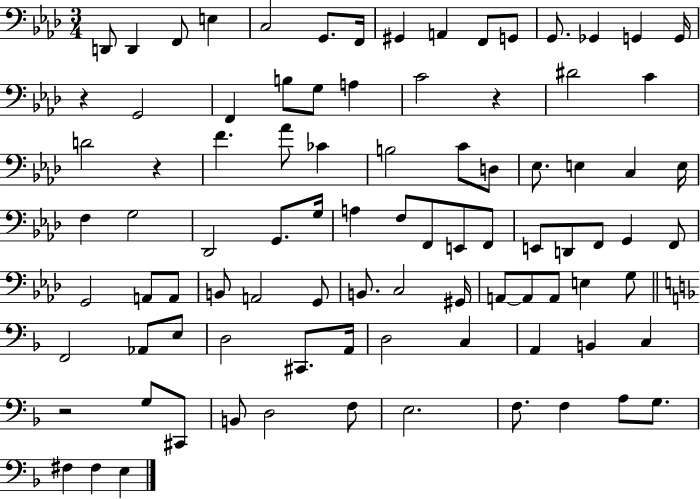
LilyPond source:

{
  \clef bass
  \numericTimeSignature
  \time 3/4
  \key aes \major
  d,8 d,4 f,8 e4 | c2 g,8. f,16 | gis,4 a,4 f,8 g,8 | g,8. ges,4 g,4 g,16 | \break r4 g,2 | f,4 b8 g8 a4 | c'2 r4 | dis'2 c'4 | \break d'2 r4 | f'4. aes'8 ces'4 | b2 c'8 d8 | ees8. e4 c4 e16 | \break f4 g2 | des,2 g,8. g16 | a4 f8 f,8 e,8 f,8 | e,8 d,8 f,8 g,4 f,8 | \break g,2 a,8 a,8 | b,8 a,2 g,8 | b,8. c2 gis,16 | a,8~ a,8 a,8 e4 g8 | \break \bar "||" \break \key f \major f,2 aes,8 e8 | d2 cis,8. a,16 | d2 c4 | a,4 b,4 c4 | \break r2 g8 cis,8 | b,8 d2 f8 | e2. | f8. f4 a8 g8. | \break fis4 fis4 e4 | \bar "|."
}